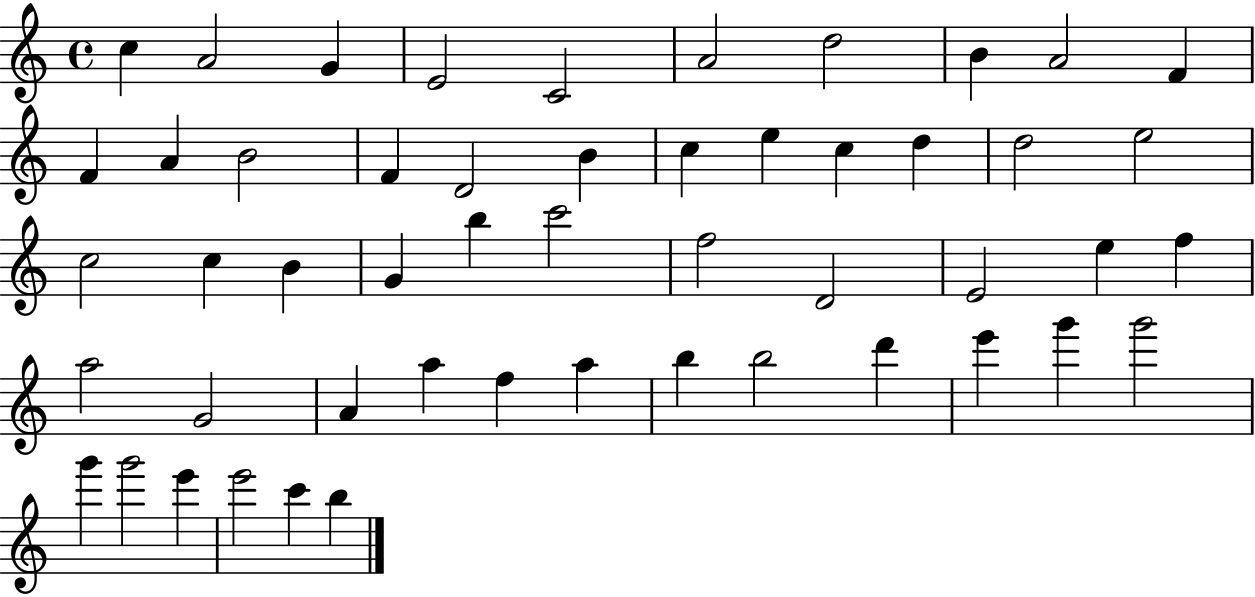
{
  \clef treble
  \time 4/4
  \defaultTimeSignature
  \key c \major
  c''4 a'2 g'4 | e'2 c'2 | a'2 d''2 | b'4 a'2 f'4 | \break f'4 a'4 b'2 | f'4 d'2 b'4 | c''4 e''4 c''4 d''4 | d''2 e''2 | \break c''2 c''4 b'4 | g'4 b''4 c'''2 | f''2 d'2 | e'2 e''4 f''4 | \break a''2 g'2 | a'4 a''4 f''4 a''4 | b''4 b''2 d'''4 | e'''4 g'''4 g'''2 | \break g'''4 g'''2 e'''4 | e'''2 c'''4 b''4 | \bar "|."
}